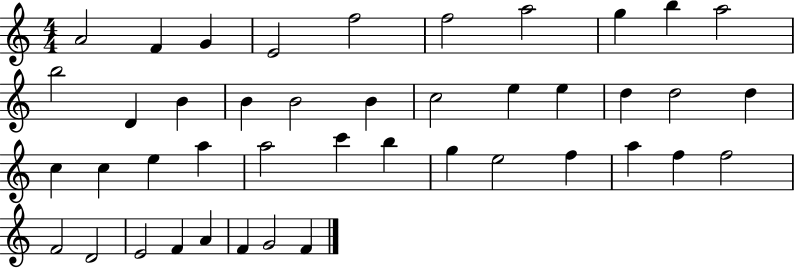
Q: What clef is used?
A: treble